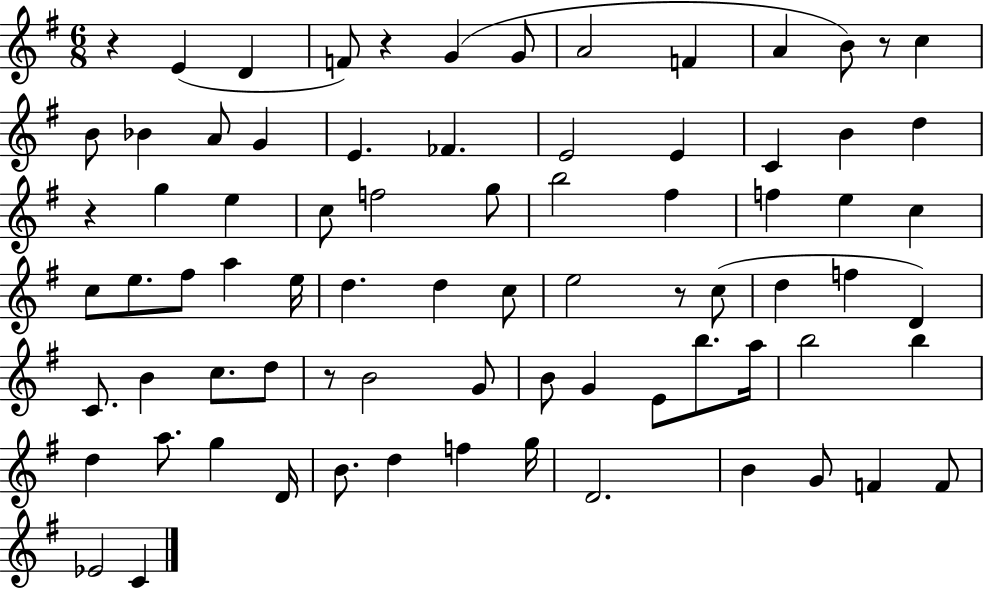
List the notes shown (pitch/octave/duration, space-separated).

R/q E4/q D4/q F4/e R/q G4/q G4/e A4/h F4/q A4/q B4/e R/e C5/q B4/e Bb4/q A4/e G4/q E4/q. Fb4/q. E4/h E4/q C4/q B4/q D5/q R/q G5/q E5/q C5/e F5/h G5/e B5/h F#5/q F5/q E5/q C5/q C5/e E5/e. F#5/e A5/q E5/s D5/q. D5/q C5/e E5/h R/e C5/e D5/q F5/q D4/q C4/e. B4/q C5/e. D5/e R/e B4/h G4/e B4/e G4/q E4/e B5/e. A5/s B5/h B5/q D5/q A5/e. G5/q D4/s B4/e. D5/q F5/q G5/s D4/h. B4/q G4/e F4/q F4/e Eb4/h C4/q